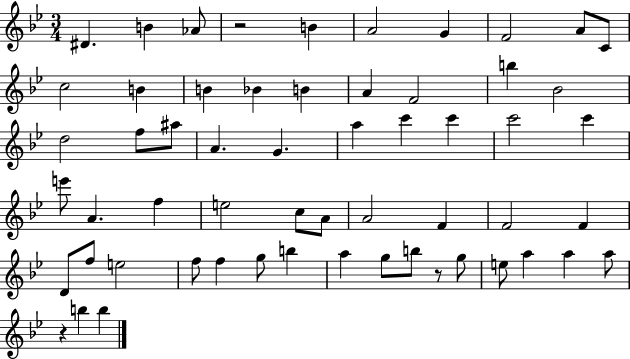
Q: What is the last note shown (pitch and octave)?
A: B5